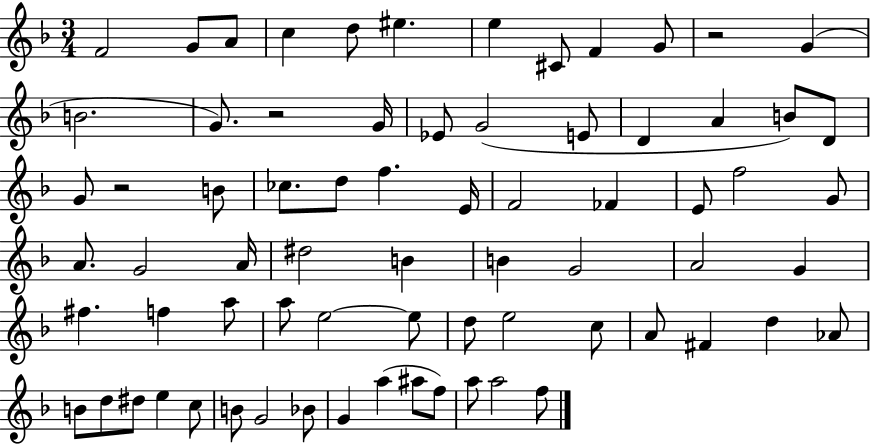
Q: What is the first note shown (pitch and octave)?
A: F4